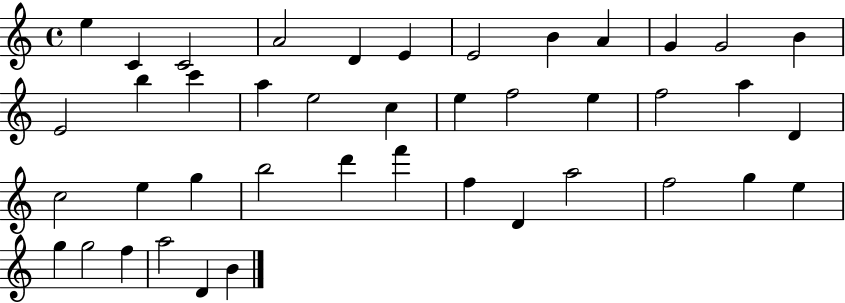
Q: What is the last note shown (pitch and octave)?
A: B4